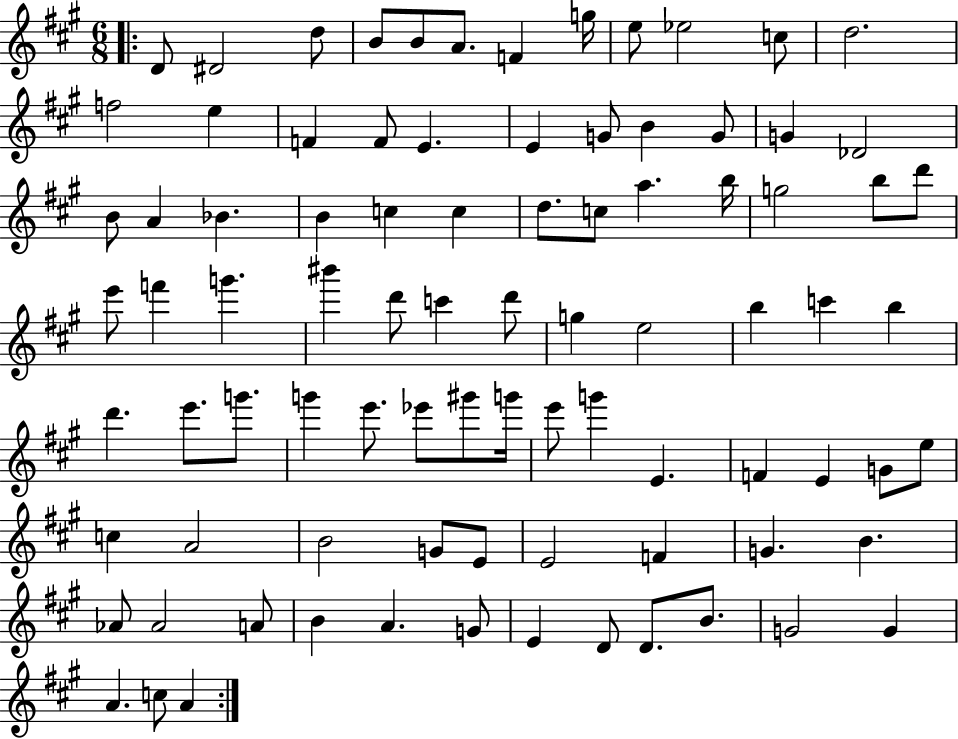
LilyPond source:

{
  \clef treble
  \numericTimeSignature
  \time 6/8
  \key a \major
  \repeat volta 2 { \bar ".|:" d'8 dis'2 d''8 | b'8 b'8 a'8. f'4 g''16 | e''8 ees''2 c''8 | d''2. | \break f''2 e''4 | f'4 f'8 e'4. | e'4 g'8 b'4 g'8 | g'4 des'2 | \break b'8 a'4 bes'4. | b'4 c''4 c''4 | d''8. c''8 a''4. b''16 | g''2 b''8 d'''8 | \break e'''8 f'''4 g'''4. | bis'''4 d'''8 c'''4 d'''8 | g''4 e''2 | b''4 c'''4 b''4 | \break d'''4. e'''8. g'''8. | g'''4 e'''8. ees'''8 gis'''8 g'''16 | e'''8 g'''4 e'4. | f'4 e'4 g'8 e''8 | \break c''4 a'2 | b'2 g'8 e'8 | e'2 f'4 | g'4. b'4. | \break aes'8 aes'2 a'8 | b'4 a'4. g'8 | e'4 d'8 d'8. b'8. | g'2 g'4 | \break a'4. c''8 a'4 | }
}